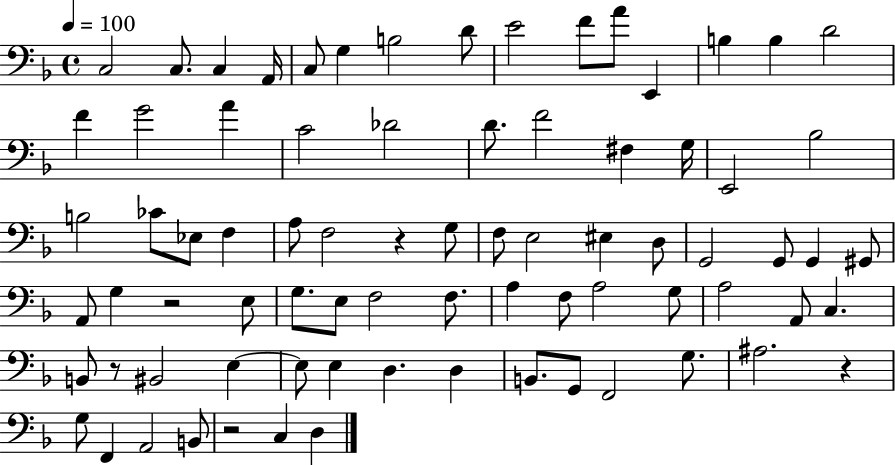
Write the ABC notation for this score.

X:1
T:
M:C
L:1/8
Q:1/4=100
K:F clef=bass
C,4 C,3/2 C,2 A,,/2 | C, G,2 =B,4 D | E4 F A E,,2 | =B,2 =B,2 D4 |
F2 G4 A2 | C4 _D4 | D3/2 F4 ^F,2 G,/2 | E,,4 B,4 |
=B,4 _C _E, F,2 | A, F,4 z2 G, | F, E,4 ^E,2 D, | G,,4 G,, G,,2 ^G,, |
A,, G,2 z4 E, | G,3/2 E, F,4 F,3/2 | A,2 F, A,4 G, | A,4 A,, C,3 |
=B,, z ^B,,4 E,2- | E, E,2 D,3 D,2 | =B,,3/2 G,, F,,4 G,3/2 | ^A,6 z2 |
G, F,,2 A,,4 =B,, | z4 C,2 D,2 |]